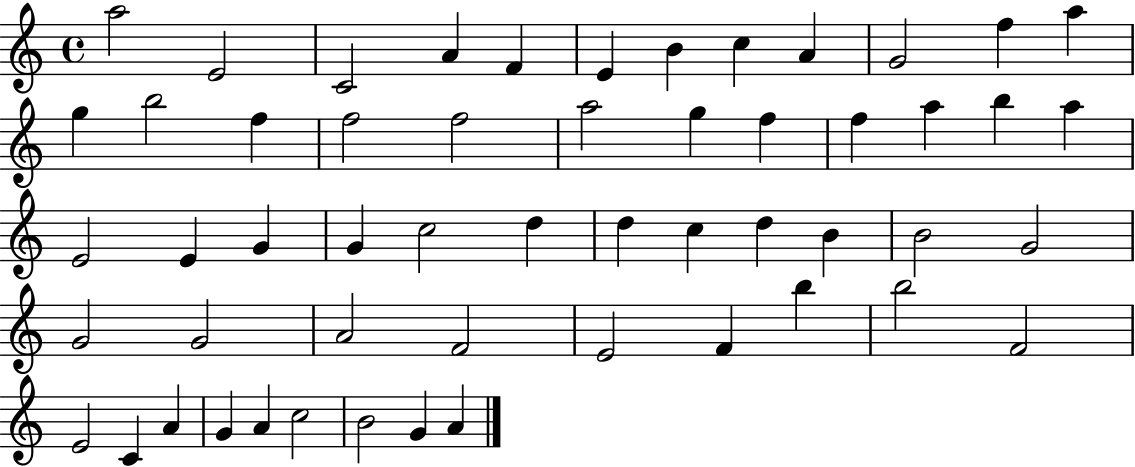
X:1
T:
M:C
L:1/8
K:C
a4 E4 | C4 A2 F2 | E2 B2 c2 A2 | G4 f2 a2 |
g2 b4 f2 | f4 f4 | a4 g2 f2 | f2 a2 b2 a2 |
E4 E2 G2 | G2 c4 d2 | d2 c2 d2 B2 | B4 G4 |
G4 G4 | A4 F4 | E4 F2 b2 | b4 F4 |
E4 C2 A2 | G2 A2 c4 | B4 G2 A2 |]